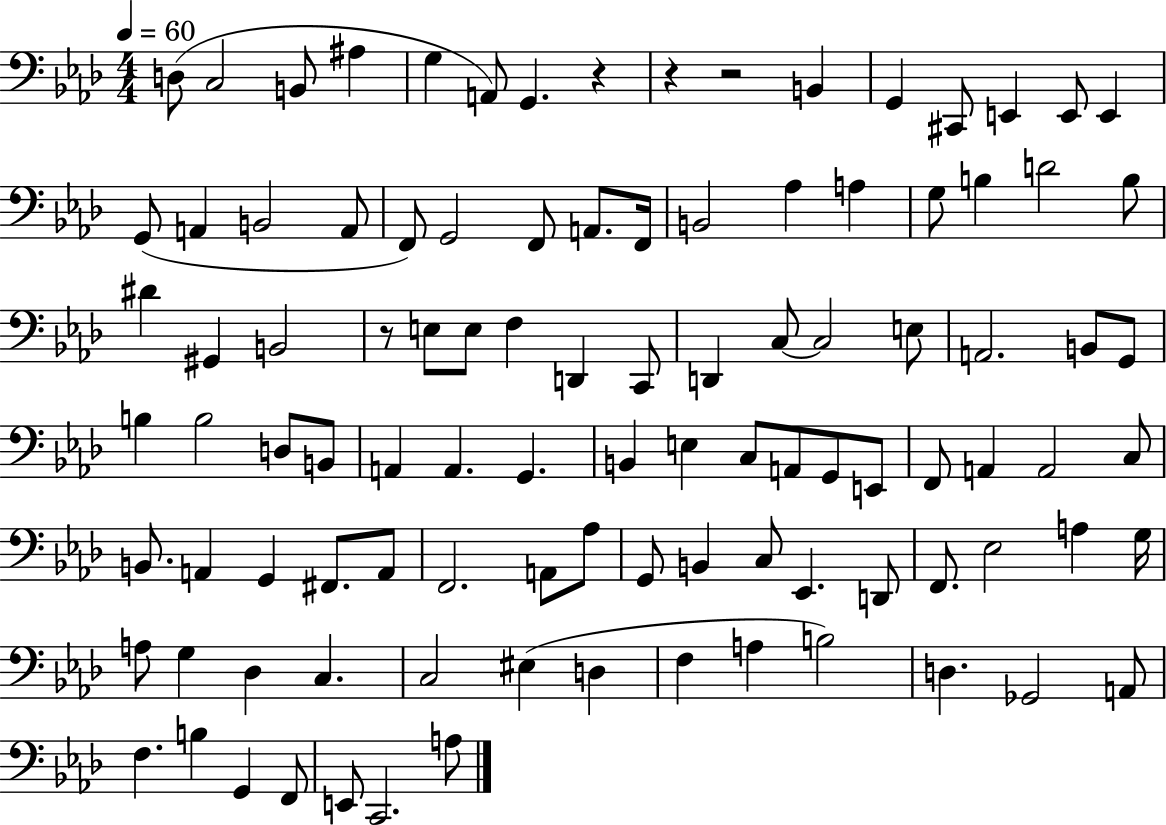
D3/e C3/h B2/e A#3/q G3/q A2/e G2/q. R/q R/q R/h B2/q G2/q C#2/e E2/q E2/e E2/q G2/e A2/q B2/h A2/e F2/e G2/h F2/e A2/e. F2/s B2/h Ab3/q A3/q G3/e B3/q D4/h B3/e D#4/q G#2/q B2/h R/e E3/e E3/e F3/q D2/q C2/e D2/q C3/e C3/h E3/e A2/h. B2/e G2/e B3/q B3/h D3/e B2/e A2/q A2/q. G2/q. B2/q E3/q C3/e A2/e G2/e E2/e F2/e A2/q A2/h C3/e B2/e. A2/q G2/q F#2/e. A2/e F2/h. A2/e Ab3/e G2/e B2/q C3/e Eb2/q. D2/e F2/e. Eb3/h A3/q G3/s A3/e G3/q Db3/q C3/q. C3/h E#3/q D3/q F3/q A3/q B3/h D3/q. Gb2/h A2/e F3/q. B3/q G2/q F2/e E2/e C2/h. A3/e